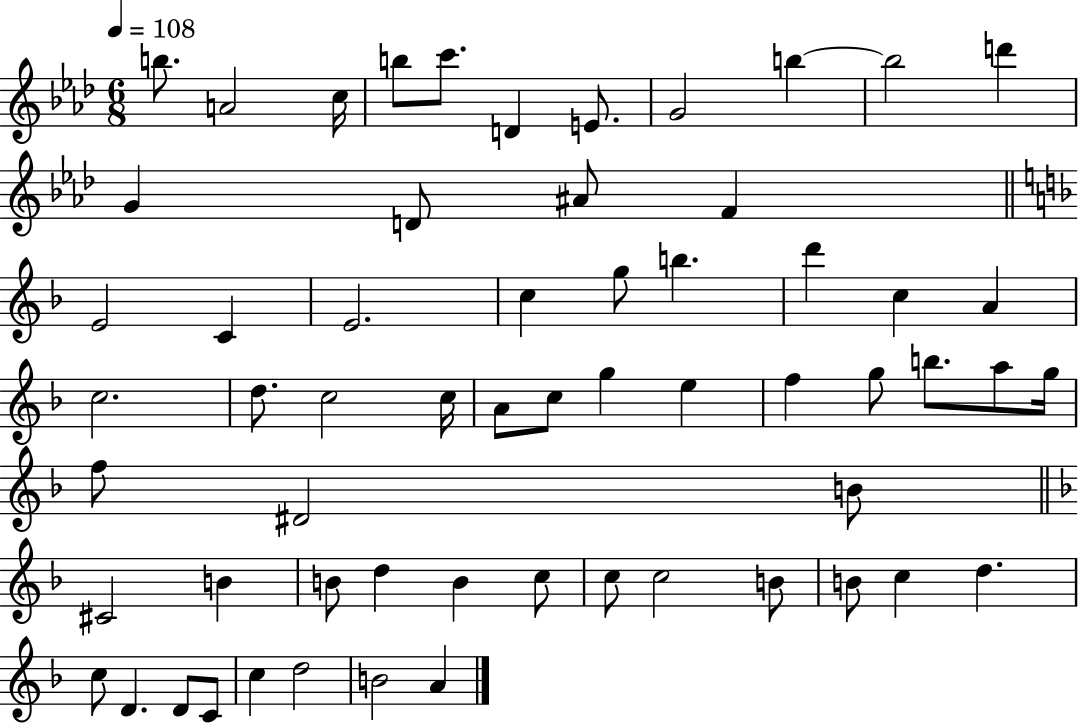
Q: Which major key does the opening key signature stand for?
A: Ab major